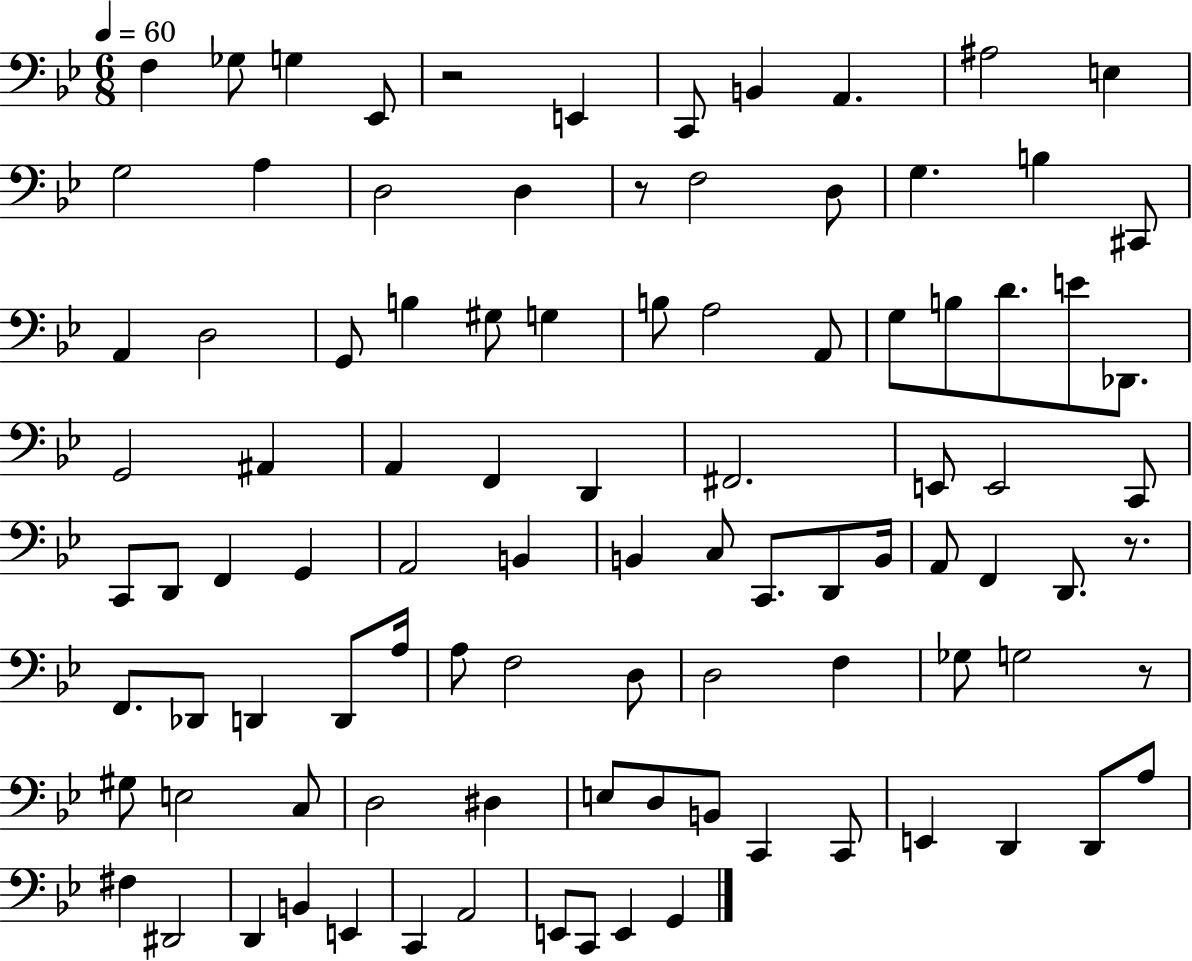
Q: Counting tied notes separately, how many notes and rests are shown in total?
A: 97